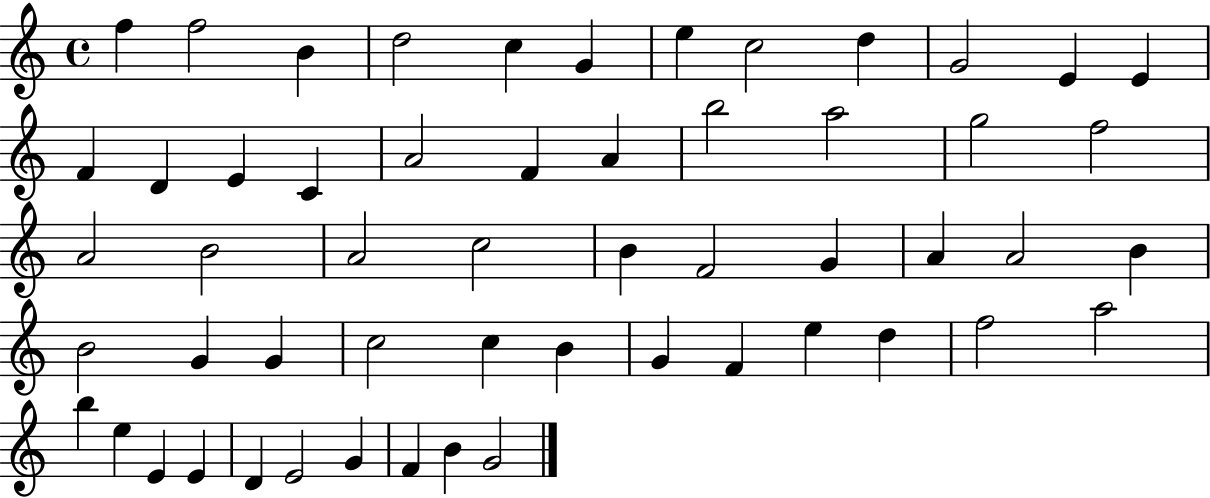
F5/q F5/h B4/q D5/h C5/q G4/q E5/q C5/h D5/q G4/h E4/q E4/q F4/q D4/q E4/q C4/q A4/h F4/q A4/q B5/h A5/h G5/h F5/h A4/h B4/h A4/h C5/h B4/q F4/h G4/q A4/q A4/h B4/q B4/h G4/q G4/q C5/h C5/q B4/q G4/q F4/q E5/q D5/q F5/h A5/h B5/q E5/q E4/q E4/q D4/q E4/h G4/q F4/q B4/q G4/h